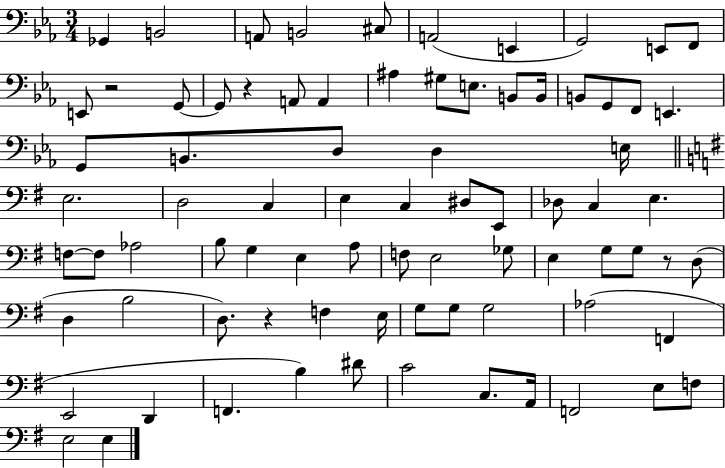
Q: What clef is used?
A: bass